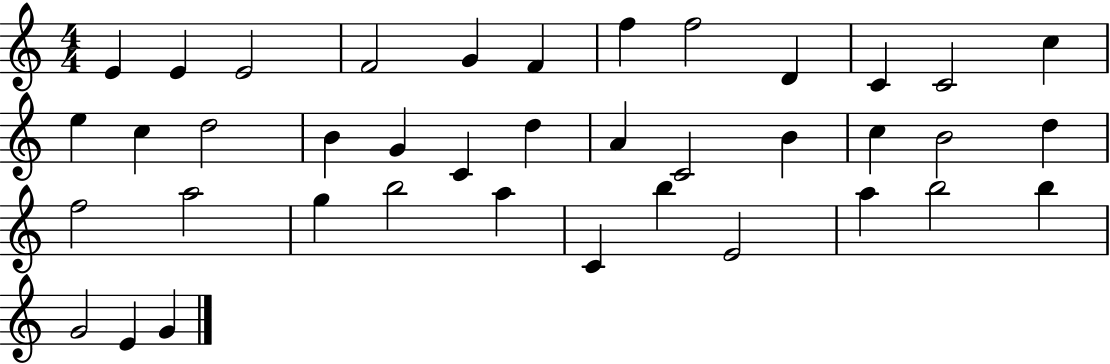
X:1
T:
M:4/4
L:1/8
K:C
E2 E2 E4 | F4 G2 F2 | f2 f4 D2 | C2 C4 c2 |
e2 c2 d4 | B2 G2 C2 d2 | A2 C4 B2 | c2 B4 d2 |
f4 a4 | g2 b4 a2 | C2 b2 E4 | a2 b4 b2 |
G4 E2 G2 |]